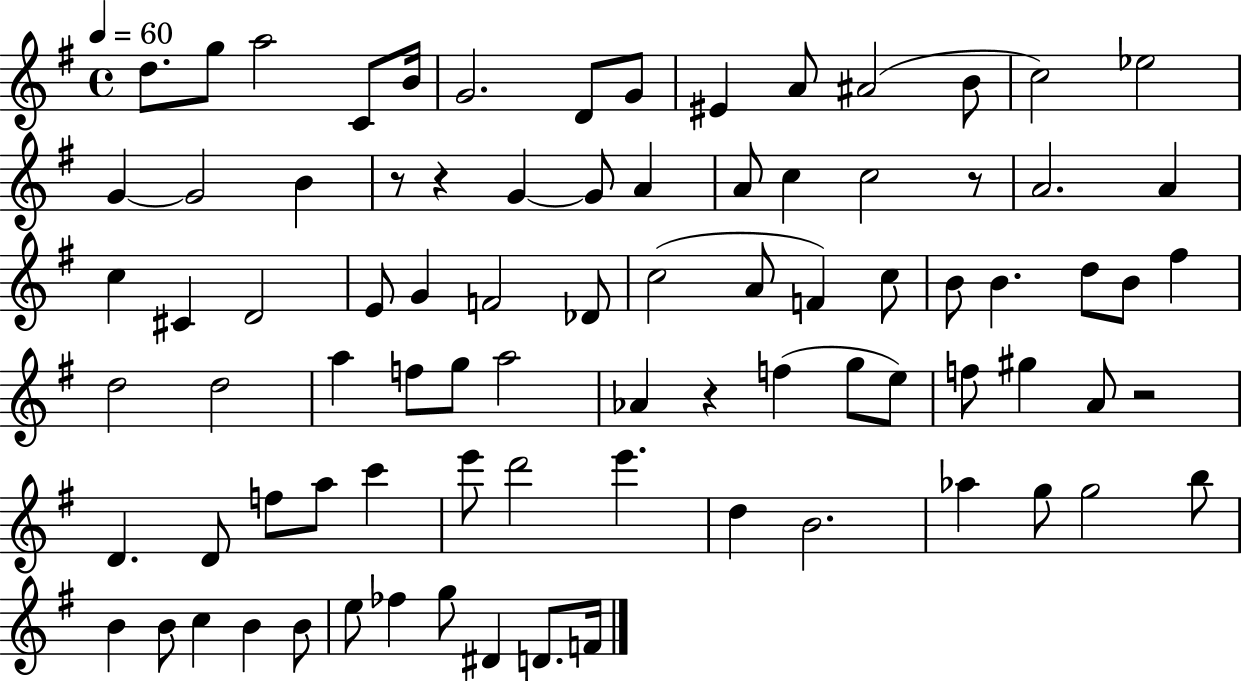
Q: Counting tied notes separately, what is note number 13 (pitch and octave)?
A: C5